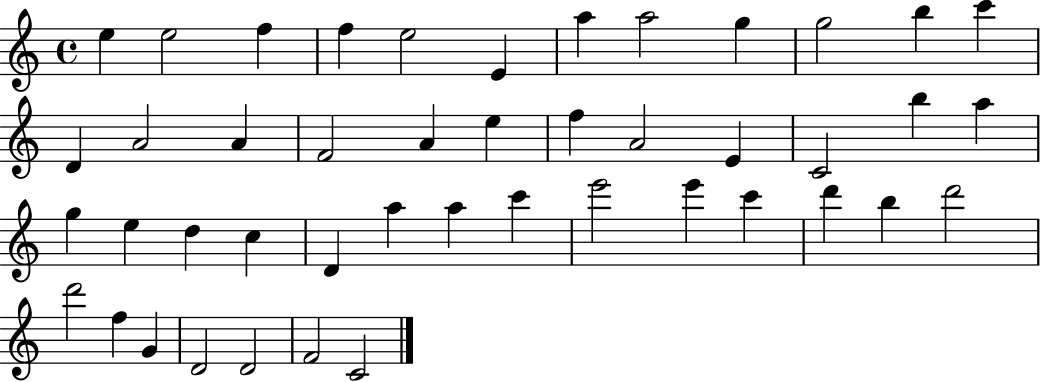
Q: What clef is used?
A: treble